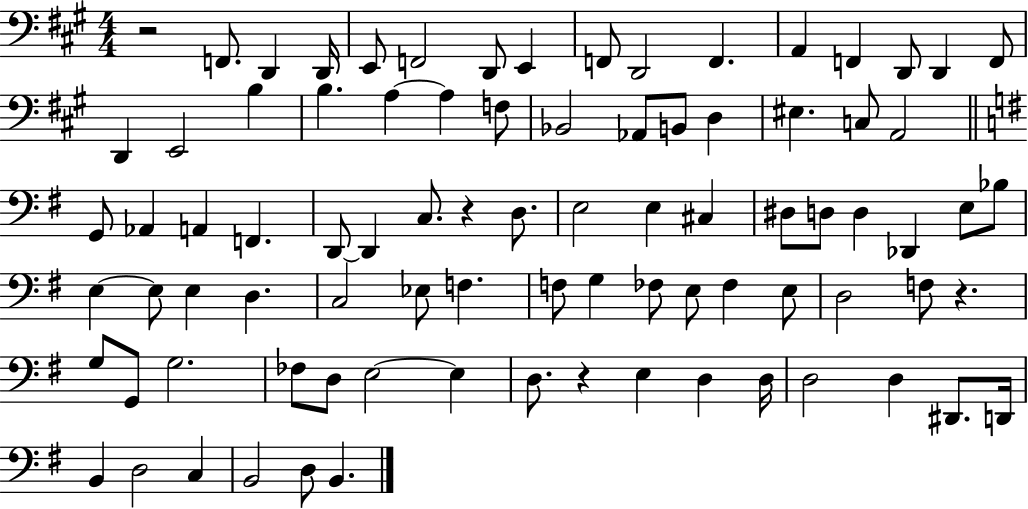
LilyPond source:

{
  \clef bass
  \numericTimeSignature
  \time 4/4
  \key a \major
  r2 f,8. d,4 d,16 | e,8 f,2 d,8 e,4 | f,8 d,2 f,4. | a,4 f,4 d,8 d,4 f,8 | \break d,4 e,2 b4 | b4. a4~ a4 f8 | bes,2 aes,8 b,8 d4 | eis4. c8 a,2 | \break \bar "||" \break \key e \minor g,8 aes,4 a,4 f,4. | d,8~ d,4 c8. r4 d8. | e2 e4 cis4 | dis8 d8 d4 des,4 e8 bes8 | \break e4~ e8 e4 d4. | c2 ees8 f4. | f8 g4 fes8 e8 fes4 e8 | d2 f8 r4. | \break g8 g,8 g2. | fes8 d8 e2~ e4 | d8. r4 e4 d4 d16 | d2 d4 dis,8. d,16 | \break b,4 d2 c4 | b,2 d8 b,4. | \bar "|."
}